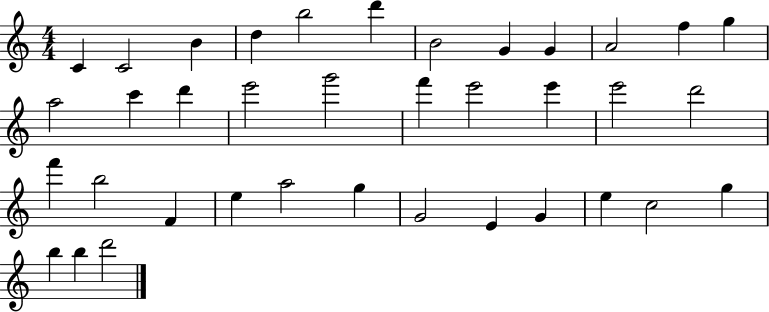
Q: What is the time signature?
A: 4/4